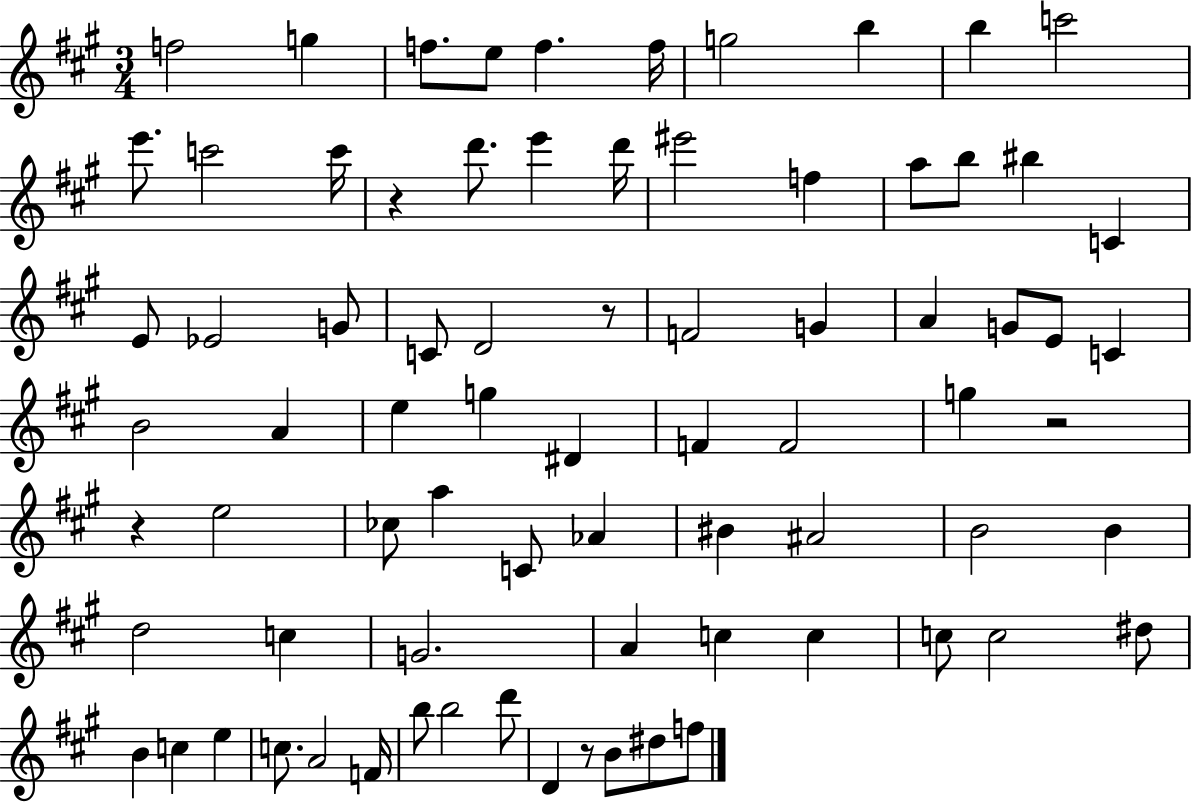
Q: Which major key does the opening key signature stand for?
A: A major